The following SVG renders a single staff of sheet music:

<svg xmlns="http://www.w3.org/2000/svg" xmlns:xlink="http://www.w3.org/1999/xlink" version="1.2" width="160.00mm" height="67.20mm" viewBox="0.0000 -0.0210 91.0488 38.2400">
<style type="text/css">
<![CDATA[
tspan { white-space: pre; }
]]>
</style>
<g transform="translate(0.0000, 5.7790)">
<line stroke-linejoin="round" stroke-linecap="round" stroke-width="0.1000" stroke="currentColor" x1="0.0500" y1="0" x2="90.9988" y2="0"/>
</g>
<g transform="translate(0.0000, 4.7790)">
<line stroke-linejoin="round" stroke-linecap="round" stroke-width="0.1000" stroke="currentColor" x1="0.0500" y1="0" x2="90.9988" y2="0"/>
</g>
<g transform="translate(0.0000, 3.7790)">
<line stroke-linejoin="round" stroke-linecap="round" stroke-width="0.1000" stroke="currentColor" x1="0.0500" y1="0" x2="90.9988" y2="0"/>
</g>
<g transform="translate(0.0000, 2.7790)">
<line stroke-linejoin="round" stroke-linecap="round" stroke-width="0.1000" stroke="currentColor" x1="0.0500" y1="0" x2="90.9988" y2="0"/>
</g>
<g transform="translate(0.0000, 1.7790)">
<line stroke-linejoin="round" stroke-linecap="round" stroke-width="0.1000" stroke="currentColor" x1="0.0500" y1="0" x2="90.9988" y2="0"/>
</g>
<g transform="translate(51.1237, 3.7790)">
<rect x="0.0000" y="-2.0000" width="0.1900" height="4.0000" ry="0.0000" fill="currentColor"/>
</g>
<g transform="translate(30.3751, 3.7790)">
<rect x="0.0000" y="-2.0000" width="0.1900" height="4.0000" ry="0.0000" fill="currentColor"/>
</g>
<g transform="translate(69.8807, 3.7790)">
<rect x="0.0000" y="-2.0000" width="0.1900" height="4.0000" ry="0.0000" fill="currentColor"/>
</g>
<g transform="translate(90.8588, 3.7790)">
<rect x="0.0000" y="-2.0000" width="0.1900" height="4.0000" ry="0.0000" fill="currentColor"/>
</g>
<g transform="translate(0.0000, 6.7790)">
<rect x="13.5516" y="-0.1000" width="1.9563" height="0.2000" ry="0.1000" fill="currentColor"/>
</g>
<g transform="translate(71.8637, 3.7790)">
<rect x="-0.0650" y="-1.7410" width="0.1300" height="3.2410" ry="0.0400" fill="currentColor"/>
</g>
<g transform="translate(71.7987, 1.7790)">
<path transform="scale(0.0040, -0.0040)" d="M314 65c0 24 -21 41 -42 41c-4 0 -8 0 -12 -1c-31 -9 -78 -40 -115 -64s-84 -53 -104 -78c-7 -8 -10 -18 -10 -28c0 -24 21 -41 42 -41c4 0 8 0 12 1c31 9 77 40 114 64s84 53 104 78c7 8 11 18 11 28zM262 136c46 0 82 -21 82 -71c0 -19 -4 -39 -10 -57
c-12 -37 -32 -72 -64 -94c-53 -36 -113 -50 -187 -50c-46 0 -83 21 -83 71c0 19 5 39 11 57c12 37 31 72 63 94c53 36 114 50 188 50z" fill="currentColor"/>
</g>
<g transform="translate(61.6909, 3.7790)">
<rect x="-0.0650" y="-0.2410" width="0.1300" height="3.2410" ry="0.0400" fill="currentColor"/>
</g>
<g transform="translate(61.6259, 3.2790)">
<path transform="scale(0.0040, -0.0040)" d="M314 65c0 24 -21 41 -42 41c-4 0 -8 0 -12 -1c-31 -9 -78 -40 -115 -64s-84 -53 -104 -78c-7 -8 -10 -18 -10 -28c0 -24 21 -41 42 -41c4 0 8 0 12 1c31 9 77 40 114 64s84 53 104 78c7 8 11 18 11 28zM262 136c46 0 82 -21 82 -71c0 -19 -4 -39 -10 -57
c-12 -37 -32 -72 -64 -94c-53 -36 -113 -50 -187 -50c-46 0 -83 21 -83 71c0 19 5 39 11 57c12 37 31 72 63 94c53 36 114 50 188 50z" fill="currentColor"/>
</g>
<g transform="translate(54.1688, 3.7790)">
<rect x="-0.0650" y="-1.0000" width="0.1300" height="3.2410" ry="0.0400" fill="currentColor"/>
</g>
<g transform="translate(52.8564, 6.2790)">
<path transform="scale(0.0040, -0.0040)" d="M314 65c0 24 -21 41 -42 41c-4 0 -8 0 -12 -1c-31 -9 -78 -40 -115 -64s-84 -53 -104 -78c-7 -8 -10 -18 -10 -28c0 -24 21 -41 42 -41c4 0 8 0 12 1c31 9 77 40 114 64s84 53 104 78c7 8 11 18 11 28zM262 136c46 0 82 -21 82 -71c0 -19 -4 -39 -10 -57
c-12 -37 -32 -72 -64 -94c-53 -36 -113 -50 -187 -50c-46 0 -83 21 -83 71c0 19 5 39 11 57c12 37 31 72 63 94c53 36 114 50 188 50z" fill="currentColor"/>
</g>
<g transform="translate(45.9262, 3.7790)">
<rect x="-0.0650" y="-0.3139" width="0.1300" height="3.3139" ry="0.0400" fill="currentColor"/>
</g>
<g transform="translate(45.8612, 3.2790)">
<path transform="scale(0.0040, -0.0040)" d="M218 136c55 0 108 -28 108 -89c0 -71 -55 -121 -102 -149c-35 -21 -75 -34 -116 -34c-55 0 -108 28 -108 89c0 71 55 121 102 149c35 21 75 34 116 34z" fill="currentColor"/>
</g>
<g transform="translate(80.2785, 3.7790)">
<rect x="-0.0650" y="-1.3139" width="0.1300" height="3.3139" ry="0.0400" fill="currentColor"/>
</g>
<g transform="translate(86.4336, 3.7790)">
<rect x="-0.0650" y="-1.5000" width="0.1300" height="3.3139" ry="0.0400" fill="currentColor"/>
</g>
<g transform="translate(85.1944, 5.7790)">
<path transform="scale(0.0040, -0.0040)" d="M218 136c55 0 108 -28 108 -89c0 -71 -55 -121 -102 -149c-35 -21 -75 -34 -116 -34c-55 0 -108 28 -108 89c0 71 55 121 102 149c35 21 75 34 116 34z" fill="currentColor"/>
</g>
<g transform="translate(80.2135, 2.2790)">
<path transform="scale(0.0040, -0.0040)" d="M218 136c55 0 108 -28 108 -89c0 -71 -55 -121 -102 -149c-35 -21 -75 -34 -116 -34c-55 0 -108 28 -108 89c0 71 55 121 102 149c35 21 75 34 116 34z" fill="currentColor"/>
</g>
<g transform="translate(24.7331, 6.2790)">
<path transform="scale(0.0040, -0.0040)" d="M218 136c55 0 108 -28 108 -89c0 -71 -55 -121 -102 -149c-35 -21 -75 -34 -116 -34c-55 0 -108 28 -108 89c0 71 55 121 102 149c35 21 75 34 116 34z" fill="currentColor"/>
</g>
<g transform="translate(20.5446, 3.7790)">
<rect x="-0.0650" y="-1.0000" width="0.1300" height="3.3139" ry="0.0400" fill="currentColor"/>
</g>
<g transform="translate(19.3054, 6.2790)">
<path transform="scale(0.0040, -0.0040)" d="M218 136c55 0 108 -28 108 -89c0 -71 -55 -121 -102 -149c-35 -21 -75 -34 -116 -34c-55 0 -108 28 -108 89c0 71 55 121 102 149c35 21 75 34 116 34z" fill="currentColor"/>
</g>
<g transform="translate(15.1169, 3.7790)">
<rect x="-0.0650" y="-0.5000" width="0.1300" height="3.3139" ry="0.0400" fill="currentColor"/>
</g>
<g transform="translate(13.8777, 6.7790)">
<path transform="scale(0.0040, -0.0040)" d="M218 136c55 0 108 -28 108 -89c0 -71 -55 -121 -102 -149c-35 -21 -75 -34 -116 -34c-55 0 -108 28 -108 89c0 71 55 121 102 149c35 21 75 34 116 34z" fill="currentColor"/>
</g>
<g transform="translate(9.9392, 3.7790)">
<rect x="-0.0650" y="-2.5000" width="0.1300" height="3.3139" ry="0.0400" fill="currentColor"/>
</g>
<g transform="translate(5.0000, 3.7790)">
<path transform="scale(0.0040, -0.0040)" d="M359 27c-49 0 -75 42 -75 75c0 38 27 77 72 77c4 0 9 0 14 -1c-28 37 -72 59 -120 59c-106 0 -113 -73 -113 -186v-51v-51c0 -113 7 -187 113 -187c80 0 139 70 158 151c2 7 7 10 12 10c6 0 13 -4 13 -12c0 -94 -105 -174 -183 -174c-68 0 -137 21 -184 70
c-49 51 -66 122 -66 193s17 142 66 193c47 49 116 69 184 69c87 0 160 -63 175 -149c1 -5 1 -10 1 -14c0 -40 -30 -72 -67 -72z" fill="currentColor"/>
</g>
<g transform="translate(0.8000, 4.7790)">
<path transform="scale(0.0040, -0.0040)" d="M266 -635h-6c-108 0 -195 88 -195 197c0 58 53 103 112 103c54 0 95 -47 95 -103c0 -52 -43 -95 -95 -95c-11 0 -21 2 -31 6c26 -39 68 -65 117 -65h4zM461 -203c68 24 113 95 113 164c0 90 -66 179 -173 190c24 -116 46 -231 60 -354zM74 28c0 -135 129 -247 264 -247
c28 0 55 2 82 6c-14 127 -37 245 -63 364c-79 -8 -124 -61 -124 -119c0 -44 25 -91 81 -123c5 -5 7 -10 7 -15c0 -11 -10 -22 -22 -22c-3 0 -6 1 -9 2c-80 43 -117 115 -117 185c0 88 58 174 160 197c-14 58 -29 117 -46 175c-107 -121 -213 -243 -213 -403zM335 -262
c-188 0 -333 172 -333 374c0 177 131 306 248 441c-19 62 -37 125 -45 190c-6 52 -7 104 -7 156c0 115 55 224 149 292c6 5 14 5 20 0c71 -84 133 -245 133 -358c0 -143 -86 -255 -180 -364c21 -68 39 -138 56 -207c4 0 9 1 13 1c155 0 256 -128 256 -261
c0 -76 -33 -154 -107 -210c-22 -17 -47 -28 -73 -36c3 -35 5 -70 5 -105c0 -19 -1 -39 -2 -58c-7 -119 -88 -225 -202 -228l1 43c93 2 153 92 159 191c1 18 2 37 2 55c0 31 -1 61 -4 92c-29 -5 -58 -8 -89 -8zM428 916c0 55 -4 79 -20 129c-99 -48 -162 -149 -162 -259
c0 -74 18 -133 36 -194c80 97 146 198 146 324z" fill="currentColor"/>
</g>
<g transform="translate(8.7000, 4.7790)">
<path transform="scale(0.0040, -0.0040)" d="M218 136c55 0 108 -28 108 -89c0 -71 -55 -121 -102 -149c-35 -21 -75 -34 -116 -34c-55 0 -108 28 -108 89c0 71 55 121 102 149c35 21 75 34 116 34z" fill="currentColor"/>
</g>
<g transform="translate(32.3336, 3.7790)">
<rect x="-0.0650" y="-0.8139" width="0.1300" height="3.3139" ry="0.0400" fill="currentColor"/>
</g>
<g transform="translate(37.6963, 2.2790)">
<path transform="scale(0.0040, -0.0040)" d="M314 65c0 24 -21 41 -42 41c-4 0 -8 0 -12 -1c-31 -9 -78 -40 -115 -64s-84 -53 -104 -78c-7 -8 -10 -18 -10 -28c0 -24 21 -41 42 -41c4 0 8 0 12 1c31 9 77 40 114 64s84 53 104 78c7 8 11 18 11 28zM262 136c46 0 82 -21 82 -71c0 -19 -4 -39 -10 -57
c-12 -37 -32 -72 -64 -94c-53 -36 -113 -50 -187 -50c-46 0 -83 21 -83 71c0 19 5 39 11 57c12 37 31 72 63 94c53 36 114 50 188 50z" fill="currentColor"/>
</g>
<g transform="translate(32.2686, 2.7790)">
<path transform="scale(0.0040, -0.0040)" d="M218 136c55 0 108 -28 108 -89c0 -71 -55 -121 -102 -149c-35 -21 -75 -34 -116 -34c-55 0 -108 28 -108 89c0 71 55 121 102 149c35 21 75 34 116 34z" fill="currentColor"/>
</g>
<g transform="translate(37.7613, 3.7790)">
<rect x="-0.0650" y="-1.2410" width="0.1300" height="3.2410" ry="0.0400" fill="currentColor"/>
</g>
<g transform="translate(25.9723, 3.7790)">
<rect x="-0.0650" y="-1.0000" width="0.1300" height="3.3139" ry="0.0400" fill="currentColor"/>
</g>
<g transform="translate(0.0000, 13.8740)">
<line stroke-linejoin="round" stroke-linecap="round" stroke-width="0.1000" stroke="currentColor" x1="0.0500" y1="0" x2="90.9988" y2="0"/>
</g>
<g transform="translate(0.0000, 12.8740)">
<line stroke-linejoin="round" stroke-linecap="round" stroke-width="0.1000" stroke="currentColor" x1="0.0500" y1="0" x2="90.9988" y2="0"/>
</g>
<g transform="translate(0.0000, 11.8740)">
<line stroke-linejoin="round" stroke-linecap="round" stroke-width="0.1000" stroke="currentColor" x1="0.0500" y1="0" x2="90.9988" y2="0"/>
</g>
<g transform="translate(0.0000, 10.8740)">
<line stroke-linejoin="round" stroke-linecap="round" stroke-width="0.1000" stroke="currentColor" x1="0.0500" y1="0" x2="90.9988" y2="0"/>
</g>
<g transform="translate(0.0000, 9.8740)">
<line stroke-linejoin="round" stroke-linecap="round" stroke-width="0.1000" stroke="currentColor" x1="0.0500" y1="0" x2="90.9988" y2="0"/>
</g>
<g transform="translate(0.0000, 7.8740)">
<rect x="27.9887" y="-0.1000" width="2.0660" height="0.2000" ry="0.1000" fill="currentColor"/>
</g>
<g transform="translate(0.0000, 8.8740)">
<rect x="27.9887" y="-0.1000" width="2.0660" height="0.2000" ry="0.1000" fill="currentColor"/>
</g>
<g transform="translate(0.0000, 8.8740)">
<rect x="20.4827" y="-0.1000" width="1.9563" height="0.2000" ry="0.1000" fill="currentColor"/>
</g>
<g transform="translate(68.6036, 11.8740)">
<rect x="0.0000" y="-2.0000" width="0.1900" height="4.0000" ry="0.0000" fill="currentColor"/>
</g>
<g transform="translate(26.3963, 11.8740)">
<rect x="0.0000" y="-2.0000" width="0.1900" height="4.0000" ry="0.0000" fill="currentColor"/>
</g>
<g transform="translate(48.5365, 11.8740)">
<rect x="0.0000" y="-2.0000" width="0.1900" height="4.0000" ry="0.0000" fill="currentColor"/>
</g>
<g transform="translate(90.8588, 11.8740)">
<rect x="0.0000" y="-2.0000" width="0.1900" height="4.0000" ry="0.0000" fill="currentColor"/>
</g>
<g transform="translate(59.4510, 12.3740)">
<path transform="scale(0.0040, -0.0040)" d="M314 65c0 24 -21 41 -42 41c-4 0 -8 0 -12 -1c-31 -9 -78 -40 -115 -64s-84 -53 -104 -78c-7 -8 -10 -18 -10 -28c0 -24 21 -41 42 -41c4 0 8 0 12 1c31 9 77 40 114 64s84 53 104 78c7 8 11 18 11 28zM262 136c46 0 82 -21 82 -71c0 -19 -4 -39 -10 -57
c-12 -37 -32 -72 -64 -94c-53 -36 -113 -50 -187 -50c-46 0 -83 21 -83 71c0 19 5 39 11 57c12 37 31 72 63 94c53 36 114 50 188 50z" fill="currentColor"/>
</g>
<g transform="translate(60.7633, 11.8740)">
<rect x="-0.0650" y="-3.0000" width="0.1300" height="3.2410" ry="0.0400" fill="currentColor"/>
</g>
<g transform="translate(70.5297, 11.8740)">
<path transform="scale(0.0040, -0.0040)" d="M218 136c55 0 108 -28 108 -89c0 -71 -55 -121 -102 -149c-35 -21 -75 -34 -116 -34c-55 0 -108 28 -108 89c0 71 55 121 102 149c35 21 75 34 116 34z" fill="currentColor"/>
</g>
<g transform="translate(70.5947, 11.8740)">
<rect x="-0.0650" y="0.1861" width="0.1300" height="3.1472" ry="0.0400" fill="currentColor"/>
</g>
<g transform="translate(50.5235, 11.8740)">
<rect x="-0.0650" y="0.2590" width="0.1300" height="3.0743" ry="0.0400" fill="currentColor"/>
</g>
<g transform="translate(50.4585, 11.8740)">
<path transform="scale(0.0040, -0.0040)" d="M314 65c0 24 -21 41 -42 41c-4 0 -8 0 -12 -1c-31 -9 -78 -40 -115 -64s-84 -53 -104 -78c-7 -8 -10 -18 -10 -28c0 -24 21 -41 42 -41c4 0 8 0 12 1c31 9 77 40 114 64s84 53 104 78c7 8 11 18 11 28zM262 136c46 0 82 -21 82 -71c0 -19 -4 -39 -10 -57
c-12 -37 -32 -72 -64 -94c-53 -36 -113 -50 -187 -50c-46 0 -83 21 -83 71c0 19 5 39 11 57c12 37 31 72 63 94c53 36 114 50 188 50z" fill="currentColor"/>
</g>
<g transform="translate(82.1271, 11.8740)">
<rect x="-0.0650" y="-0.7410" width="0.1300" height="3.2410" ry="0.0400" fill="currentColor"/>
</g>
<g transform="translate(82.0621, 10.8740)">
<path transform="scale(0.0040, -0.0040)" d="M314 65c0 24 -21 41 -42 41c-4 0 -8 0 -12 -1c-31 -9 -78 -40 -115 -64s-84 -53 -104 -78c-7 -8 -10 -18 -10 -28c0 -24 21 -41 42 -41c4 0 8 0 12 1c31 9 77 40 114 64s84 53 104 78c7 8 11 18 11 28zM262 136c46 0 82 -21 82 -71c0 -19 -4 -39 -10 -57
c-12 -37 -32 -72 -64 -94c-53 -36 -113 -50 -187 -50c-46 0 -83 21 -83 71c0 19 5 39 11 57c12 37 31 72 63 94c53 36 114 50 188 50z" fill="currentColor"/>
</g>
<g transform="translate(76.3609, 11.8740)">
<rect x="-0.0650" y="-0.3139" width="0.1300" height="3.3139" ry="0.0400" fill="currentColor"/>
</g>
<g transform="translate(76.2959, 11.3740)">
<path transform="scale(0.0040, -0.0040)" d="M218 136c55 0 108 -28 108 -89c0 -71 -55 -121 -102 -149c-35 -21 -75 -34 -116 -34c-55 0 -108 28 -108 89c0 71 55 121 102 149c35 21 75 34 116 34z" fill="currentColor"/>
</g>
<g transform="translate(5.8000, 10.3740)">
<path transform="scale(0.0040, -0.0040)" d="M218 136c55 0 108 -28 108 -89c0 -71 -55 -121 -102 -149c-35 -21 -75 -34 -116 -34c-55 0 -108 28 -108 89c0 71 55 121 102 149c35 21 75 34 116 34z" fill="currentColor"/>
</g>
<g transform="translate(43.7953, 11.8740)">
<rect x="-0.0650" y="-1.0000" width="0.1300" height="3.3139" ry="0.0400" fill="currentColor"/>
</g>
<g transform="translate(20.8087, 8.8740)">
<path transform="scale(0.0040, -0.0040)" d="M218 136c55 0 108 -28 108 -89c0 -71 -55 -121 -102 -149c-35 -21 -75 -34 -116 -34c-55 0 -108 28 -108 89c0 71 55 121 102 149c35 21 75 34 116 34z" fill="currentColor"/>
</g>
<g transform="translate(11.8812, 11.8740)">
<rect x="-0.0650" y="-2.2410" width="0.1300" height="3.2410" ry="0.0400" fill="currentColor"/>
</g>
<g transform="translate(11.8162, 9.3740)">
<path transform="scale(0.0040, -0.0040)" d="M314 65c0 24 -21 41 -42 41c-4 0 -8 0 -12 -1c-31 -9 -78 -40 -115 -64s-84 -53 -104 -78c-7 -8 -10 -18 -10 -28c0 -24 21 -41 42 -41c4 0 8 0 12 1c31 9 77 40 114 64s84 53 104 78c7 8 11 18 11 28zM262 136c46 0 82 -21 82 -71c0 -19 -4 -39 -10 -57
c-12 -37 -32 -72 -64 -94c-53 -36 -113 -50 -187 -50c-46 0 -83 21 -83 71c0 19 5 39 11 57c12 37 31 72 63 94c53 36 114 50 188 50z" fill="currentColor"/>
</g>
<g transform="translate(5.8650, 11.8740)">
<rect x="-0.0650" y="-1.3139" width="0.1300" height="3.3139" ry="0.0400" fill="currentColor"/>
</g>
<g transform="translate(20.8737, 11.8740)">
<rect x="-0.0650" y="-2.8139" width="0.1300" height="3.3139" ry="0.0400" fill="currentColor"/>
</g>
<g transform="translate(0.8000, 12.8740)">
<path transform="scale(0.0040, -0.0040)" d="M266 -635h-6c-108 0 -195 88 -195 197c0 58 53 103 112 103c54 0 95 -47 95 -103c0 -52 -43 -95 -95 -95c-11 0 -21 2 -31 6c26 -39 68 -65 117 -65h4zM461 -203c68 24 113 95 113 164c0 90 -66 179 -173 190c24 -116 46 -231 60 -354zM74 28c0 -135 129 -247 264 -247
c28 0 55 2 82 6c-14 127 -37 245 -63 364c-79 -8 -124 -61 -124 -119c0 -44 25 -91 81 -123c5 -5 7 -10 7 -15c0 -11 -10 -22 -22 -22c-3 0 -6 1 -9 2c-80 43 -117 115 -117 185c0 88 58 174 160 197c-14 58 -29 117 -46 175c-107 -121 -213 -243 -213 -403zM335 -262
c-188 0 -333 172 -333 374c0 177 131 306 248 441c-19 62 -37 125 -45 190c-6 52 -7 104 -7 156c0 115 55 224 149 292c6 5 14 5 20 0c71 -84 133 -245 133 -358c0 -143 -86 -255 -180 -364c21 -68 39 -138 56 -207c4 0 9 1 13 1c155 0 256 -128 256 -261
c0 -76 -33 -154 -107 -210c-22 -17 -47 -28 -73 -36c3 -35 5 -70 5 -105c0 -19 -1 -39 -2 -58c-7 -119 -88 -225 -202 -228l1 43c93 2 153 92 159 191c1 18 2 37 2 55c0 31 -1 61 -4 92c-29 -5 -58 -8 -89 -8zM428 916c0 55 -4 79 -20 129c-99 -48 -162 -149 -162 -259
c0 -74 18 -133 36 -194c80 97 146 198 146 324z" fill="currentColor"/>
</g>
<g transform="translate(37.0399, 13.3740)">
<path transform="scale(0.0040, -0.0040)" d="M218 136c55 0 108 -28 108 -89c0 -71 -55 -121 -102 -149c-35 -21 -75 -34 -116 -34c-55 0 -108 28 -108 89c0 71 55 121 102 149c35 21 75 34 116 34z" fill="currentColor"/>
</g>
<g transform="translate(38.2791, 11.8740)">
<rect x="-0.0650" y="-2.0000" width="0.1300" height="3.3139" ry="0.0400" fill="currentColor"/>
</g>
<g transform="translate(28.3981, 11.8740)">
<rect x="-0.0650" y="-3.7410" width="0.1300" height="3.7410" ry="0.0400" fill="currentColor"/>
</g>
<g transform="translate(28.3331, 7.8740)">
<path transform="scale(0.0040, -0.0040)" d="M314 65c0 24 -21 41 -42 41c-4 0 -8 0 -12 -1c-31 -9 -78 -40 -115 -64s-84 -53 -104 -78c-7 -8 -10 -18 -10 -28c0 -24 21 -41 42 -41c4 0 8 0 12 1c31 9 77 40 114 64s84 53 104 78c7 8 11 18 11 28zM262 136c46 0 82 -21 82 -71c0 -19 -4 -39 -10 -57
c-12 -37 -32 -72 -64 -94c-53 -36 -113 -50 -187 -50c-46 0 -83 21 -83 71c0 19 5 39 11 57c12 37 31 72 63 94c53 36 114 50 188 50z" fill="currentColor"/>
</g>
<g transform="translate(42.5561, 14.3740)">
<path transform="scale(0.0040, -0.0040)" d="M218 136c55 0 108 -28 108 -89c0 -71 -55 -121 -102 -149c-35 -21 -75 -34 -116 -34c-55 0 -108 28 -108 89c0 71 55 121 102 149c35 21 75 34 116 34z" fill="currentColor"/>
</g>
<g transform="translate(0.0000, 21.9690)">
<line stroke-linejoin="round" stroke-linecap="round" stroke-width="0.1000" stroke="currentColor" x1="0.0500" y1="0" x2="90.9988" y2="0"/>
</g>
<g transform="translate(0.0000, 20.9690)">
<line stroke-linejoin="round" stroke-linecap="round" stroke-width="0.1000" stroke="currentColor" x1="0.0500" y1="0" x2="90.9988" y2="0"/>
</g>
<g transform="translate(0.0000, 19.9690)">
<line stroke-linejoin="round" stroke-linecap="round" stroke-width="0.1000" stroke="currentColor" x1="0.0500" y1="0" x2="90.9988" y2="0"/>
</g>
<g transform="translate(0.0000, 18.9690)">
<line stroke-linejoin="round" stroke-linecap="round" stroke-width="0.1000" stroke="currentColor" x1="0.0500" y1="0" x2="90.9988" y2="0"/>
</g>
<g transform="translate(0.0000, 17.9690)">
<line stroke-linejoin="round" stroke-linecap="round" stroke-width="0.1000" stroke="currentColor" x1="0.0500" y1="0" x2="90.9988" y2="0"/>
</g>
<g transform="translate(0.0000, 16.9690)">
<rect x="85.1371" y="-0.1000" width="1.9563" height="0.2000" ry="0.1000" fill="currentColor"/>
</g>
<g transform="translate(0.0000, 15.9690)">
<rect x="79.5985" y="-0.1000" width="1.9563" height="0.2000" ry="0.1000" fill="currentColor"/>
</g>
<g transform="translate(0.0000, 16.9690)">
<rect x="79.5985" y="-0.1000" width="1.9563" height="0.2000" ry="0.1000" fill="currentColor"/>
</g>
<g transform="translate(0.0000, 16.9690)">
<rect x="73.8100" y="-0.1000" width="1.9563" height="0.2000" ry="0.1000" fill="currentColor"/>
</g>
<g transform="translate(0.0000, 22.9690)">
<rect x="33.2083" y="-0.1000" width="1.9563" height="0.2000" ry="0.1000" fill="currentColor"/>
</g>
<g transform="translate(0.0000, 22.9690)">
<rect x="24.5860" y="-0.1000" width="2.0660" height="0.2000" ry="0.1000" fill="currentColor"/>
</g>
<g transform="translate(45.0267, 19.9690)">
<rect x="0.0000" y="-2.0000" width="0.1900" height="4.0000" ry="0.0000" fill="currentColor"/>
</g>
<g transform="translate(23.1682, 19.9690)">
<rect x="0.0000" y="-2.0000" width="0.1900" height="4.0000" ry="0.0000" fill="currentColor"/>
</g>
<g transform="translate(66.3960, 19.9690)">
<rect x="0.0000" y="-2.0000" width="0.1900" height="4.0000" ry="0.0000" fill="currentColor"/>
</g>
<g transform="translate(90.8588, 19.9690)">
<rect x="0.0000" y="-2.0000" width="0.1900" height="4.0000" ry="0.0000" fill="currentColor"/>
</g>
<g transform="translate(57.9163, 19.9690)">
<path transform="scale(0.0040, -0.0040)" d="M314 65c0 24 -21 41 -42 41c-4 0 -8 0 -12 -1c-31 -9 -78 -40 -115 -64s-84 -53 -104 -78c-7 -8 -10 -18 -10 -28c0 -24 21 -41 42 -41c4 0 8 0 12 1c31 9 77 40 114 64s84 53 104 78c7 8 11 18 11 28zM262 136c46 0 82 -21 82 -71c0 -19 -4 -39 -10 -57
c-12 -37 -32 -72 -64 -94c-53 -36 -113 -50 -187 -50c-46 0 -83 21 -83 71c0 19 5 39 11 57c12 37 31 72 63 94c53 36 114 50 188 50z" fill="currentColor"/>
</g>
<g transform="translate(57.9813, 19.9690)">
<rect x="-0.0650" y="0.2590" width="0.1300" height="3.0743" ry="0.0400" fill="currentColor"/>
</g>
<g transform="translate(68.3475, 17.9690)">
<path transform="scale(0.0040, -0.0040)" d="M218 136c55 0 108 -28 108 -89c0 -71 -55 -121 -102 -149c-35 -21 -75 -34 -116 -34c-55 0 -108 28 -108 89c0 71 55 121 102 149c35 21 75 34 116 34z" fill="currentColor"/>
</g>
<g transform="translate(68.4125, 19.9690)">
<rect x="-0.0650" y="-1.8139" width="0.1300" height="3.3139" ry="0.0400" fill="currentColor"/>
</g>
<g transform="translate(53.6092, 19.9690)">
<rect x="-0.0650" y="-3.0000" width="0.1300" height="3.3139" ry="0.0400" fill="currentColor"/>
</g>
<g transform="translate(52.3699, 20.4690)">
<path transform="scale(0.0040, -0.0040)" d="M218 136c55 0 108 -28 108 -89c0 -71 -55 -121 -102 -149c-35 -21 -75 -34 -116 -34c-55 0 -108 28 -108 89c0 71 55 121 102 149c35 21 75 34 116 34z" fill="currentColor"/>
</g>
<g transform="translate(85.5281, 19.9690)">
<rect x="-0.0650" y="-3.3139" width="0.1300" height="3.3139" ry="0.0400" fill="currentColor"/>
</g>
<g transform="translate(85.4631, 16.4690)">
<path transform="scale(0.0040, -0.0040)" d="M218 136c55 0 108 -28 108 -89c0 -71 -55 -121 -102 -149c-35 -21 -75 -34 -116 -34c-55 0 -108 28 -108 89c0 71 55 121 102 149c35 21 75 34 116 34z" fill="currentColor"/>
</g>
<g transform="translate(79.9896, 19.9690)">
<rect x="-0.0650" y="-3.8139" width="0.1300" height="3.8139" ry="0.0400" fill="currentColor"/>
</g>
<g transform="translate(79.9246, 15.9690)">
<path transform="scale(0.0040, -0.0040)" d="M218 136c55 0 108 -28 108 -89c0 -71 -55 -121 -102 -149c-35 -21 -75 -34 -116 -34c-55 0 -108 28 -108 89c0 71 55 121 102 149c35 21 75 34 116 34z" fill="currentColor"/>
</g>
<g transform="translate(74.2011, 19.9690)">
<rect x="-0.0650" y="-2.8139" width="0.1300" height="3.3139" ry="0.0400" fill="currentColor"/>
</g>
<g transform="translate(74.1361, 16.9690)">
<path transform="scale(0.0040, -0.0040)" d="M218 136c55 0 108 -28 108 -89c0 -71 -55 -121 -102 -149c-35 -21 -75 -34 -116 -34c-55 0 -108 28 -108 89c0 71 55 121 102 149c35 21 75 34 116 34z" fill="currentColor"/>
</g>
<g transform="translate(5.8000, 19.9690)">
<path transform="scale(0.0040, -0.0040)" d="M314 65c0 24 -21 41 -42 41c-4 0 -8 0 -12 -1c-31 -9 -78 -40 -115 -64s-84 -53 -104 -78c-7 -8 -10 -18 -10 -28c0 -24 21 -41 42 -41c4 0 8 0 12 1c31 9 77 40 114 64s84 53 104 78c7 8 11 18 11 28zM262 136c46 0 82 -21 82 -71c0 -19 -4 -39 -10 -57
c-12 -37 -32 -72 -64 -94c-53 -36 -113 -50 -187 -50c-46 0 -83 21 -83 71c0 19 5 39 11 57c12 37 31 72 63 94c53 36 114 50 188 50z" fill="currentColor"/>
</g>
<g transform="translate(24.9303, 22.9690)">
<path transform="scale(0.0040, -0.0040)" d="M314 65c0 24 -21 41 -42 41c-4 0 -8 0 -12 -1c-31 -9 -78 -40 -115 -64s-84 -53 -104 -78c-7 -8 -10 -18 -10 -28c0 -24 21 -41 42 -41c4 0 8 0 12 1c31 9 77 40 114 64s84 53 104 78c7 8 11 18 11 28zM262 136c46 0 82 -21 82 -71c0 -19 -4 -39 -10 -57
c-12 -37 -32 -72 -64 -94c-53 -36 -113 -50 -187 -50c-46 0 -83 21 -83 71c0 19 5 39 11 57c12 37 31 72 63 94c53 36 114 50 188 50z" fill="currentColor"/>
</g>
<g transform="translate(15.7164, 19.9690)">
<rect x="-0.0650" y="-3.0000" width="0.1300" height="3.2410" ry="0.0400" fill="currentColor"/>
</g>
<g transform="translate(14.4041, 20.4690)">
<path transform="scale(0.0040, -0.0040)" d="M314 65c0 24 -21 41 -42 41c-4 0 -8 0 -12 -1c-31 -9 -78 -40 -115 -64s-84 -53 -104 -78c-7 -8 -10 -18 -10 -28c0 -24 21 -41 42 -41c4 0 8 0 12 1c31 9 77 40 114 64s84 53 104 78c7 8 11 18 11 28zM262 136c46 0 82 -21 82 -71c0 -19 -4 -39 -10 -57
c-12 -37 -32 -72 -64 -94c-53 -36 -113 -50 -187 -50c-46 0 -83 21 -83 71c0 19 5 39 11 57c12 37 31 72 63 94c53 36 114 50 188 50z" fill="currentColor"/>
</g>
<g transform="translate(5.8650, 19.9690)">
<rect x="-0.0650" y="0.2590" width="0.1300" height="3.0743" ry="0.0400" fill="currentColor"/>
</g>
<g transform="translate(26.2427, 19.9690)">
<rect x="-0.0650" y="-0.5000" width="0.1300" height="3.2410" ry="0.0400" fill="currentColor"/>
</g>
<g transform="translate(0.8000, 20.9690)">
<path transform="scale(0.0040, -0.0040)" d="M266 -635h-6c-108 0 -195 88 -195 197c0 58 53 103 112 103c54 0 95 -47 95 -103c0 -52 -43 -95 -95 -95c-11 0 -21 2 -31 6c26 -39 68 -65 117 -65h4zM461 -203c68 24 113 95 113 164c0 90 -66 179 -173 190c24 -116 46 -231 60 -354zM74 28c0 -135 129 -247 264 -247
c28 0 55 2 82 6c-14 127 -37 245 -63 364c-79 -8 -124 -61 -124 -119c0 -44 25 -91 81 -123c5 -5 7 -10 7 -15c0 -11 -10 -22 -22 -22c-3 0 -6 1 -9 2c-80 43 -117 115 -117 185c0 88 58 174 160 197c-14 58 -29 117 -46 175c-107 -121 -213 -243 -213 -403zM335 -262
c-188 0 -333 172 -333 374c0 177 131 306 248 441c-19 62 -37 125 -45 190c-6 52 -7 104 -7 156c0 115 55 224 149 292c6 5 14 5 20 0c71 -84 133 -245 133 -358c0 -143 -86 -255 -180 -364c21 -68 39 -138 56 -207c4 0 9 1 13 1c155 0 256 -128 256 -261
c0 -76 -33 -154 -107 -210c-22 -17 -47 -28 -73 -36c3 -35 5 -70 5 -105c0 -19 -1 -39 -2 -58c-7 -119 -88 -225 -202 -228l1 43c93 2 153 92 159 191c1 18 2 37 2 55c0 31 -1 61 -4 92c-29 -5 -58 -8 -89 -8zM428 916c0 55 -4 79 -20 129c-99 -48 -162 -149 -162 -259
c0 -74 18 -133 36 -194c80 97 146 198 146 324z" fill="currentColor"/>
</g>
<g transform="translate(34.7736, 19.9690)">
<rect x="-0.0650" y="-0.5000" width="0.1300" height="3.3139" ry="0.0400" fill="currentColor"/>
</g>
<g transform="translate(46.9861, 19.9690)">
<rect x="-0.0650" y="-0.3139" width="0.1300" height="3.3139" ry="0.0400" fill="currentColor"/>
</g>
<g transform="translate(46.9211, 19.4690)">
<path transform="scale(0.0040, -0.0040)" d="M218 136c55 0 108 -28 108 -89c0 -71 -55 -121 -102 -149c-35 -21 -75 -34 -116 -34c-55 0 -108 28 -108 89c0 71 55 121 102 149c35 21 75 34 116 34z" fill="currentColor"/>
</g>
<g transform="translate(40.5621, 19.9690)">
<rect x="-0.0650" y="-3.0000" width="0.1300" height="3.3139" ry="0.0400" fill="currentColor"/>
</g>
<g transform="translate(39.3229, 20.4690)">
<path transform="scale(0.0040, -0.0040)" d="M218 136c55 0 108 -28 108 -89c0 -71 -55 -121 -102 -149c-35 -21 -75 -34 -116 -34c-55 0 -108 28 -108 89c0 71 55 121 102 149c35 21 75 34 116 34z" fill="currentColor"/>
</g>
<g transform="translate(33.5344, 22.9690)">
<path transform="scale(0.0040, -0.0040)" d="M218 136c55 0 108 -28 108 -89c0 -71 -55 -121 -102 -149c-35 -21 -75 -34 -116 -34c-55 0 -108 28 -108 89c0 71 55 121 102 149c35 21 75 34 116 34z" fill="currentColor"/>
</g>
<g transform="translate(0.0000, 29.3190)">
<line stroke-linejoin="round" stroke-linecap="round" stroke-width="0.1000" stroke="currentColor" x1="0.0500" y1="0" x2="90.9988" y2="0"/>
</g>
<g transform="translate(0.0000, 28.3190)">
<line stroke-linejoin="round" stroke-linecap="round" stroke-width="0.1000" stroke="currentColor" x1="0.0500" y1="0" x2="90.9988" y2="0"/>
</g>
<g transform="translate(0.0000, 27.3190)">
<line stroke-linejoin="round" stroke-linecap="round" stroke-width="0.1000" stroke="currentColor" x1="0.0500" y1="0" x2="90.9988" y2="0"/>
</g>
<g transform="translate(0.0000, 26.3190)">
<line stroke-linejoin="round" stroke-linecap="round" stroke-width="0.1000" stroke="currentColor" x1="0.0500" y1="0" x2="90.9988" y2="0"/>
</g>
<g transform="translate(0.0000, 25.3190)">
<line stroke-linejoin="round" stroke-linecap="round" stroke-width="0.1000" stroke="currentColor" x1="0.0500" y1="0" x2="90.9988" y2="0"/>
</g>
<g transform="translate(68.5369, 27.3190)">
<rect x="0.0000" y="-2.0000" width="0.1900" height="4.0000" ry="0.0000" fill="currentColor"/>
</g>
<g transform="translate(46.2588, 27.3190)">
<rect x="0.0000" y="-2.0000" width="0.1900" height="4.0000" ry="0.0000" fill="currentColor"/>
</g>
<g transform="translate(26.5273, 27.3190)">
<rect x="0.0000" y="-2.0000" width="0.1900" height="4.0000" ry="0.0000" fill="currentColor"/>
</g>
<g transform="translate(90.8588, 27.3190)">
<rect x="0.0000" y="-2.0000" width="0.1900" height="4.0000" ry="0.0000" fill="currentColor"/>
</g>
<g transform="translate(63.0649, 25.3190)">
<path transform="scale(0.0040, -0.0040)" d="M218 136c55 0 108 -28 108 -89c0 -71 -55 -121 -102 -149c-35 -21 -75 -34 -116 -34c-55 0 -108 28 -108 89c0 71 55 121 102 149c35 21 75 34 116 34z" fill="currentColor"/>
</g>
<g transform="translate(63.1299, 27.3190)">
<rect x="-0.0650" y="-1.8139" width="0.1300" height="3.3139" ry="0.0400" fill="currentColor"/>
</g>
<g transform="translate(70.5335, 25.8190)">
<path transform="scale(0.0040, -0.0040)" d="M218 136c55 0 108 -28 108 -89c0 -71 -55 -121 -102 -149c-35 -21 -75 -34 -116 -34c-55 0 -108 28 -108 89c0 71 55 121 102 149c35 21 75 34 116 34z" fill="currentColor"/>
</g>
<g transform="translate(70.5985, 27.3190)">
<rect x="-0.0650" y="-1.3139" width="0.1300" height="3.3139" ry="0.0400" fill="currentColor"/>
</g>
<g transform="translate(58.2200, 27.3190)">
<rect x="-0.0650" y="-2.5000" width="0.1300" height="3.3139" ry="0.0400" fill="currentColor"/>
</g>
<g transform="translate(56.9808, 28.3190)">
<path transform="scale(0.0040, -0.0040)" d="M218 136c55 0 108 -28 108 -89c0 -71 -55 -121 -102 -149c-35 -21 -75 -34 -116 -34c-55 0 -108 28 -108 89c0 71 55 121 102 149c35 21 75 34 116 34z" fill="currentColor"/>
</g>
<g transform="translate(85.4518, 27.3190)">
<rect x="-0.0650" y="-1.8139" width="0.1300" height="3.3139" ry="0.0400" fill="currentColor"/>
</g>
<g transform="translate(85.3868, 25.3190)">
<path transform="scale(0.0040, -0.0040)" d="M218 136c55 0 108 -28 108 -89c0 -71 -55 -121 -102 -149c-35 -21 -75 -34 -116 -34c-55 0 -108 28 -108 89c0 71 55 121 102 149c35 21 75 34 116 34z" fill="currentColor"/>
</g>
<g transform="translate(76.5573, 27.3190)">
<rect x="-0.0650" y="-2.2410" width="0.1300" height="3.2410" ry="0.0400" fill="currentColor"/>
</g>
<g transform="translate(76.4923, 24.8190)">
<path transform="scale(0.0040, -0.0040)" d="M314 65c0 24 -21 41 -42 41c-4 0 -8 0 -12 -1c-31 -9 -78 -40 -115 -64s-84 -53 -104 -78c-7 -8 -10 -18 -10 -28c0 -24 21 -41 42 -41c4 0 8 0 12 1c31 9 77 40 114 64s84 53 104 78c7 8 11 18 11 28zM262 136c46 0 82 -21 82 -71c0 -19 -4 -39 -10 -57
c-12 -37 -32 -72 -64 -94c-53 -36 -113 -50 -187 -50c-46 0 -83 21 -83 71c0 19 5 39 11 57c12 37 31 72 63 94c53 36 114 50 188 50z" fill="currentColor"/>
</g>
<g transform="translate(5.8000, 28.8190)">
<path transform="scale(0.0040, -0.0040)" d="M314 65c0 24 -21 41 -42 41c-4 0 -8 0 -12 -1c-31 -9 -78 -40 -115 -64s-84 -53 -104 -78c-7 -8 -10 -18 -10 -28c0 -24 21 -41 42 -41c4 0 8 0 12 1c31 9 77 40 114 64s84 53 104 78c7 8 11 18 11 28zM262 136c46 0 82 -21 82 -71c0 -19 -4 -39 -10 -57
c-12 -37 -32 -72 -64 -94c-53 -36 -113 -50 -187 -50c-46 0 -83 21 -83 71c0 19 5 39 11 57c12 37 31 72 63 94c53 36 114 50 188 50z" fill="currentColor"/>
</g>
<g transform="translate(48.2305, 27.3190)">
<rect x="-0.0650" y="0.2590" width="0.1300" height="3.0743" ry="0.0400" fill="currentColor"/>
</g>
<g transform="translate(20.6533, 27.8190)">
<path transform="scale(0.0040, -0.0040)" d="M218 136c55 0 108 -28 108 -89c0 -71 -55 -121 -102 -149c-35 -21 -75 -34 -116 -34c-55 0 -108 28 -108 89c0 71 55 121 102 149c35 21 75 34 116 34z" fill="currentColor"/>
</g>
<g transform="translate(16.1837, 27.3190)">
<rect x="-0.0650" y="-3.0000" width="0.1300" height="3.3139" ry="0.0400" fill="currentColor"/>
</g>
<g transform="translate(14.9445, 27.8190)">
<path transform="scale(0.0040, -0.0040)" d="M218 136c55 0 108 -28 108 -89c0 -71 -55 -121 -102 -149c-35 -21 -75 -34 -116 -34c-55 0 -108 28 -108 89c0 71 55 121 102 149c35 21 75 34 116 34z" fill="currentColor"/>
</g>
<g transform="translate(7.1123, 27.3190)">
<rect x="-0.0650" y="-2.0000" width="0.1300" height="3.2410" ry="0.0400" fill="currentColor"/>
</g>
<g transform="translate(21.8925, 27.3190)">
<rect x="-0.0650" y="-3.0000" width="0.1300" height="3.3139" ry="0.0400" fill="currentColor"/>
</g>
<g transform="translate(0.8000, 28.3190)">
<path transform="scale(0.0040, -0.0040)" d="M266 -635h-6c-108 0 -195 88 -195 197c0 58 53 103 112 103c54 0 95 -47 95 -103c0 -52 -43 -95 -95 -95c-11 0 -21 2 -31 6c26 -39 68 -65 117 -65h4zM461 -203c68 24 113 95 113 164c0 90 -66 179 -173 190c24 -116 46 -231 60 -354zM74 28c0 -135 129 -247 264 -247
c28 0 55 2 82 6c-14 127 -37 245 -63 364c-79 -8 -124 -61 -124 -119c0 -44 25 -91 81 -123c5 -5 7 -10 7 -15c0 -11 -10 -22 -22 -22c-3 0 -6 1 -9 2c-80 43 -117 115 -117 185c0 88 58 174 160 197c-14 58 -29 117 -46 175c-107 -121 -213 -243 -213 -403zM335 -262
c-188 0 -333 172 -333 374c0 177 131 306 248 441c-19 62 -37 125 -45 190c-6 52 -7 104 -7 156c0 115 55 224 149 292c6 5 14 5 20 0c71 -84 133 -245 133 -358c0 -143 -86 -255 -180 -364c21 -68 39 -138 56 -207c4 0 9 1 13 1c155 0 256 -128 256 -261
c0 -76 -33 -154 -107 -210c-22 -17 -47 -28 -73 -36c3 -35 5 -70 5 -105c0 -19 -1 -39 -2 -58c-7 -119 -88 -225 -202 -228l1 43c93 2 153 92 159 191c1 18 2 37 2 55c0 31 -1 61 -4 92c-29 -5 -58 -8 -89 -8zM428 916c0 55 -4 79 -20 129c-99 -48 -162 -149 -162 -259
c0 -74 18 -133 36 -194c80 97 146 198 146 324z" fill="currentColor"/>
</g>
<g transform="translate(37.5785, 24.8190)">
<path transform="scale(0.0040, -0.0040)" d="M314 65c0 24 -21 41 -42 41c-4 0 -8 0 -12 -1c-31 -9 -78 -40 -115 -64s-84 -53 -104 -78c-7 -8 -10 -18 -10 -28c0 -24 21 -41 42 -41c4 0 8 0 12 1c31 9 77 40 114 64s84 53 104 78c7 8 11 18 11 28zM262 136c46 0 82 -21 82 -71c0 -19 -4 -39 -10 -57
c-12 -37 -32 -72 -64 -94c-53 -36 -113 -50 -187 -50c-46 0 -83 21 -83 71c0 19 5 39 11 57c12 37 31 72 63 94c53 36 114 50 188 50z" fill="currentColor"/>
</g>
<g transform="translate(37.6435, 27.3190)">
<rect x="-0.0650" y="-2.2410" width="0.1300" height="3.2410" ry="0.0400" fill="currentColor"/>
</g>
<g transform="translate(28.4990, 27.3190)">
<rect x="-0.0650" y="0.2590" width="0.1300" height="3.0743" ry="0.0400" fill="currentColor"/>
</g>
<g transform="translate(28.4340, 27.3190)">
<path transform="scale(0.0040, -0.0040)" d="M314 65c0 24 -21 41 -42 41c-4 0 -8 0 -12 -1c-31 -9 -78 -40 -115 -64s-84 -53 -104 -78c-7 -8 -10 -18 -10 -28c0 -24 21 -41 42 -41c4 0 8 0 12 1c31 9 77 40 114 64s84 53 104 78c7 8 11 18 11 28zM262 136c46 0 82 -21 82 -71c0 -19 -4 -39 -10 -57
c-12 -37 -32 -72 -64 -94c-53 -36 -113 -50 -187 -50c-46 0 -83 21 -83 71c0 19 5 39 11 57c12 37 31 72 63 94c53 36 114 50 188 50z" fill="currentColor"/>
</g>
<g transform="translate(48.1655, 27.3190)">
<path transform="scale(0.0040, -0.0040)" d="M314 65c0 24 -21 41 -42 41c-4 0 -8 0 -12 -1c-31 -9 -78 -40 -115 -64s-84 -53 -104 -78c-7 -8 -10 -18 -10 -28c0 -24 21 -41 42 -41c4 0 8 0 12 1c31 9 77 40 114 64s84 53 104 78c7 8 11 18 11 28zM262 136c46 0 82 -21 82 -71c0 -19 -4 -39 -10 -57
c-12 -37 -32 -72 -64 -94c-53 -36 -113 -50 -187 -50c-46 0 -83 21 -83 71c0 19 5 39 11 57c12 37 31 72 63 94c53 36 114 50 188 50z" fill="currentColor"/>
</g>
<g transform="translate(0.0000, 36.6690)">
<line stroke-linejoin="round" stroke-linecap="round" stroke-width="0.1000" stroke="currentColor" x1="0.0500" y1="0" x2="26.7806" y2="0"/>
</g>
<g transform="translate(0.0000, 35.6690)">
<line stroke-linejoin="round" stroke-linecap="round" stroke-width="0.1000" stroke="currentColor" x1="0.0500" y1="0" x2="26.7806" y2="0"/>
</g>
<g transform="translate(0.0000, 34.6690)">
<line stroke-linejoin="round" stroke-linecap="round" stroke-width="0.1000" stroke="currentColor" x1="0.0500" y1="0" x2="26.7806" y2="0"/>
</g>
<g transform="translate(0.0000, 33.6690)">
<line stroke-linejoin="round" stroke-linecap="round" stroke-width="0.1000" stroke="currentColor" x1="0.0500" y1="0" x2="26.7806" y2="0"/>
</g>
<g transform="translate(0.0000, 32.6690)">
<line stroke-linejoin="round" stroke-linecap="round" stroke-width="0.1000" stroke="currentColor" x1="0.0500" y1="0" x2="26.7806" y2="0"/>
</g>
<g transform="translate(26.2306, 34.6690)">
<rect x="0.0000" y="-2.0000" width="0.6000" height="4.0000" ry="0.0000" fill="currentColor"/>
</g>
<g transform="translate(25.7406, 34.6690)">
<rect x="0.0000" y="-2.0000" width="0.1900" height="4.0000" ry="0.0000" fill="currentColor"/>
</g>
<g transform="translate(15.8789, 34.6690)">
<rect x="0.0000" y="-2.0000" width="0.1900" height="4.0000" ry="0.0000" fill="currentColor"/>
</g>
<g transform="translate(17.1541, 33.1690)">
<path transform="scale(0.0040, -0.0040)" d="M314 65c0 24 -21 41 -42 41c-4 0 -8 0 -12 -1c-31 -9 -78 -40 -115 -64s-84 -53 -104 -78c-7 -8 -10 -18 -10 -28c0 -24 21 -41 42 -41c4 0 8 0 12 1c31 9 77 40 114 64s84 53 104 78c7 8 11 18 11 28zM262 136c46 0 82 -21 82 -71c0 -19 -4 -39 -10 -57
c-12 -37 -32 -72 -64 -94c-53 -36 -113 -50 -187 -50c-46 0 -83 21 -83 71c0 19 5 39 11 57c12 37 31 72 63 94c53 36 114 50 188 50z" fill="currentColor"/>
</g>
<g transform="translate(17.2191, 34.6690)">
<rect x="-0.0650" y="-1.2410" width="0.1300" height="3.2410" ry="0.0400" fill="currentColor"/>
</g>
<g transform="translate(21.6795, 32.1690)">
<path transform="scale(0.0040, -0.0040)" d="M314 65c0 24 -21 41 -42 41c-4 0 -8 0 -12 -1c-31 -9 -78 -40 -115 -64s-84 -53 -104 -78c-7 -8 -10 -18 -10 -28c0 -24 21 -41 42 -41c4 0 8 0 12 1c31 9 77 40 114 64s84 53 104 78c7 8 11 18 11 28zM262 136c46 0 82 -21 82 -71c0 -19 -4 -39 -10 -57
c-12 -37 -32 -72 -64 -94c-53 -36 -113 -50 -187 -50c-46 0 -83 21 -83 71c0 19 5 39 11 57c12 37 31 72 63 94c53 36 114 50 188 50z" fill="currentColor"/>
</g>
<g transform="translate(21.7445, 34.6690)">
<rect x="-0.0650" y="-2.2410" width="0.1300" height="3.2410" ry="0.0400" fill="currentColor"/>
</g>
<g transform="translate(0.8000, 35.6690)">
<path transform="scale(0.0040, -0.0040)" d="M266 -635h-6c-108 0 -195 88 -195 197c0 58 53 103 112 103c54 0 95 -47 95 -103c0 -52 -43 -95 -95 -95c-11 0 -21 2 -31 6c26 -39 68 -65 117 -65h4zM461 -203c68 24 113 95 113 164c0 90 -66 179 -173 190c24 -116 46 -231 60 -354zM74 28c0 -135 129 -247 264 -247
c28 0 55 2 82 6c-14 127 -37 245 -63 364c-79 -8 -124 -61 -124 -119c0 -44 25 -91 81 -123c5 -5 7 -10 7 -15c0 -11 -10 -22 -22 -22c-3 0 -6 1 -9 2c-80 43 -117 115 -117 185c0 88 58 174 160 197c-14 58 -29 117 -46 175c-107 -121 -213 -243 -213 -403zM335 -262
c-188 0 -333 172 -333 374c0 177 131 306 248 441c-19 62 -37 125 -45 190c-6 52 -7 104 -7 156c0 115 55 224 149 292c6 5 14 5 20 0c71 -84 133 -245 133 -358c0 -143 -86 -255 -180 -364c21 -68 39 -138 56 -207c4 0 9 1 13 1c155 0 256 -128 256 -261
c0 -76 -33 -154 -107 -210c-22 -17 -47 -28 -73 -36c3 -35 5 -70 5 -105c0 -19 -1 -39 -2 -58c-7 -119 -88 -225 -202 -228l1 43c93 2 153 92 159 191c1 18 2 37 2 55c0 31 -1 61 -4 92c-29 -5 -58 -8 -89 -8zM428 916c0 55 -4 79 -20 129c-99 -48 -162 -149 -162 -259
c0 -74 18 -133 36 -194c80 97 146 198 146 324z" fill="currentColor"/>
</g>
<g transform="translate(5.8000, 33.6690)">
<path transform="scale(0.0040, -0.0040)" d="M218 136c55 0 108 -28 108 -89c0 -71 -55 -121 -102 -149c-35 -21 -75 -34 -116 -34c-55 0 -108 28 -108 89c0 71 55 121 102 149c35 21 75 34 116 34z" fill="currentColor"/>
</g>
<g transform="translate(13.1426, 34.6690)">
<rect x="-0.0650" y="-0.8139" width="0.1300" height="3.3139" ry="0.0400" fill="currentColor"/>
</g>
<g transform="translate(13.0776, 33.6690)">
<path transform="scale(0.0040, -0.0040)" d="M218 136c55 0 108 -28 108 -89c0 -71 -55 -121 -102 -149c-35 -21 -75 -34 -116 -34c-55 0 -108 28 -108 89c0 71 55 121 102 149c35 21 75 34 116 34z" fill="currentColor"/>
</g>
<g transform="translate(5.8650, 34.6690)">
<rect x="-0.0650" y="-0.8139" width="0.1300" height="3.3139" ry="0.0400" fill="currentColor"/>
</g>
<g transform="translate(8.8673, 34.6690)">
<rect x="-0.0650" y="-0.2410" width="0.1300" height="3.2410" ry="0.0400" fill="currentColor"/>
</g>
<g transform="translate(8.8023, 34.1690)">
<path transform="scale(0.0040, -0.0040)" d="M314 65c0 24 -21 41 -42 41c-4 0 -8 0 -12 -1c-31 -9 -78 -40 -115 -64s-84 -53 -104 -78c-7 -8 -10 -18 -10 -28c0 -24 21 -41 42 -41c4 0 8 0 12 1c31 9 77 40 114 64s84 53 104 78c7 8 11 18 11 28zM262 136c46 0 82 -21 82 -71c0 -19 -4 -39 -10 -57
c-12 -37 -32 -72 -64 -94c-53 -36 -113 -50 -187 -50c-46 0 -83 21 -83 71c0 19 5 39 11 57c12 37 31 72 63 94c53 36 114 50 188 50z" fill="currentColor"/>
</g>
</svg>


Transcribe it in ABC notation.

X:1
T:
M:C
L:1/8
K:C
G2 C2 D2 D2 | d2 e4 c2 | D4 c4 | f4 e2 E2 |
e2 g4 a2 | c'4 F2 D2 | B4 A4 | B2 c2 d4 |
B4 A4 | C4 C2 A2 | c2 A2 B4 | f2 a2 c'2 b2 |
F4 A2 A2 | B4 g4 | B4 G2 f2 | e2 g4 f2 |
d2 c4 d2 | e4 g4 |]